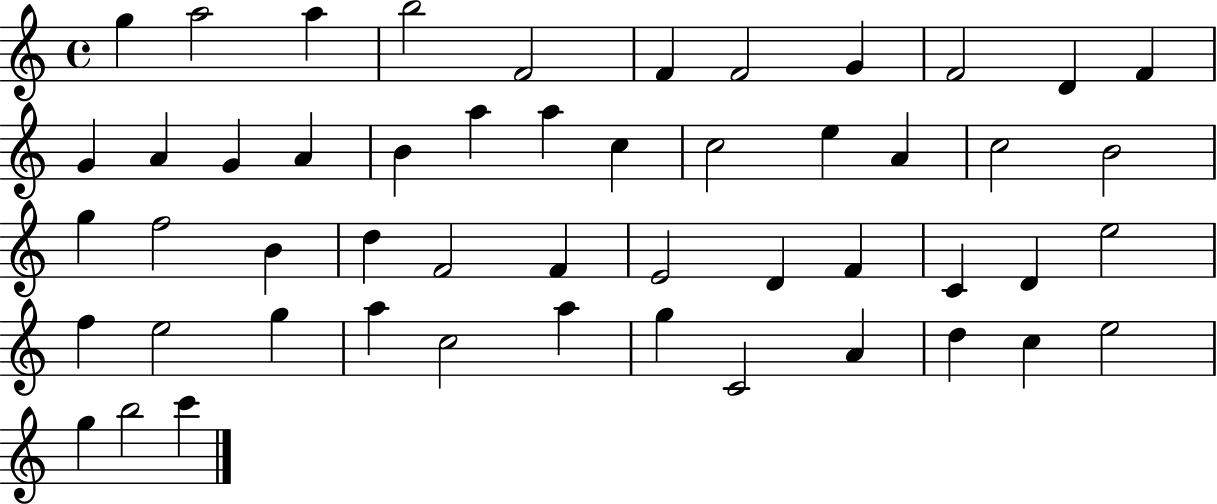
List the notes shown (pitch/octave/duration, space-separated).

G5/q A5/h A5/q B5/h F4/h F4/q F4/h G4/q F4/h D4/q F4/q G4/q A4/q G4/q A4/q B4/q A5/q A5/q C5/q C5/h E5/q A4/q C5/h B4/h G5/q F5/h B4/q D5/q F4/h F4/q E4/h D4/q F4/q C4/q D4/q E5/h F5/q E5/h G5/q A5/q C5/h A5/q G5/q C4/h A4/q D5/q C5/q E5/h G5/q B5/h C6/q